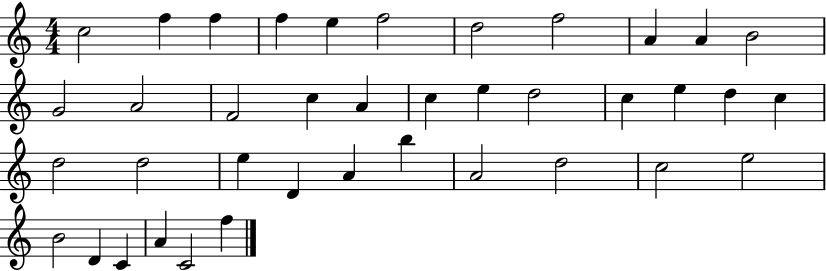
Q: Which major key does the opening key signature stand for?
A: C major